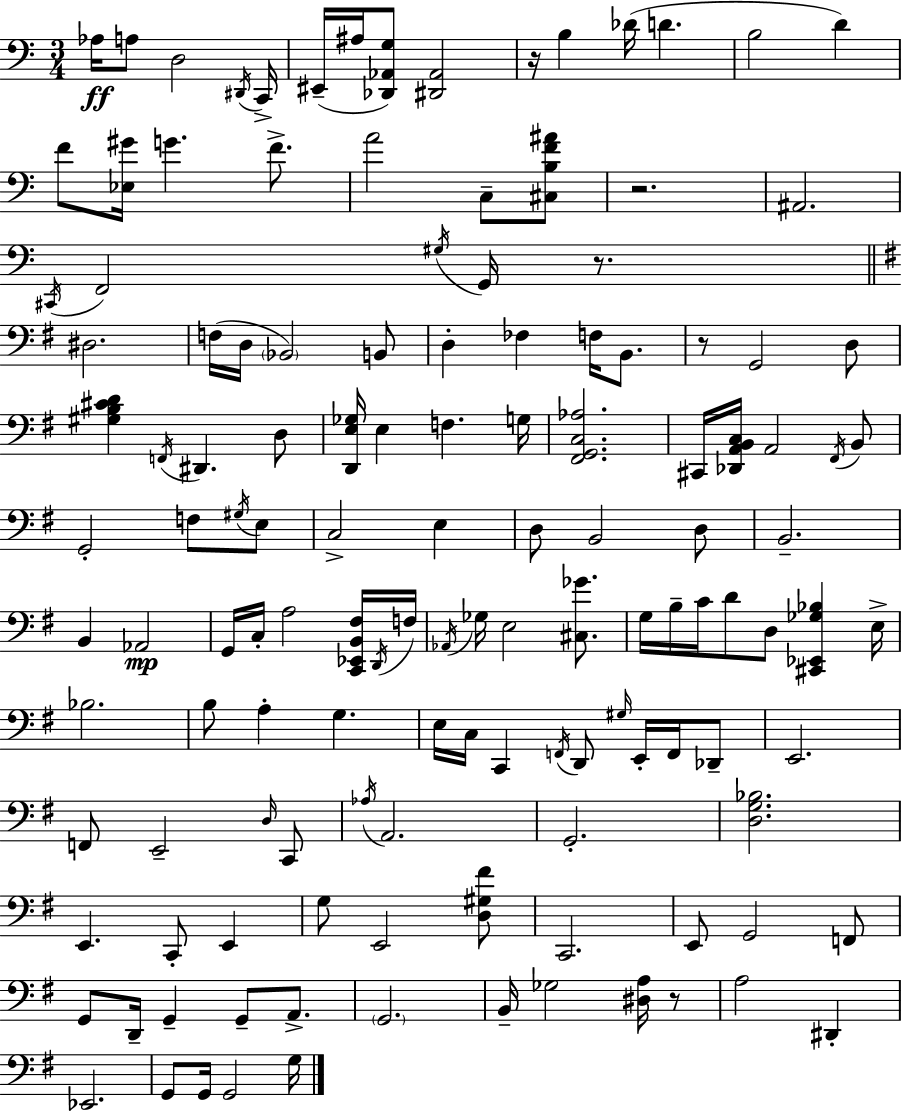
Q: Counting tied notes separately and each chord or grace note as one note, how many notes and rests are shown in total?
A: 133